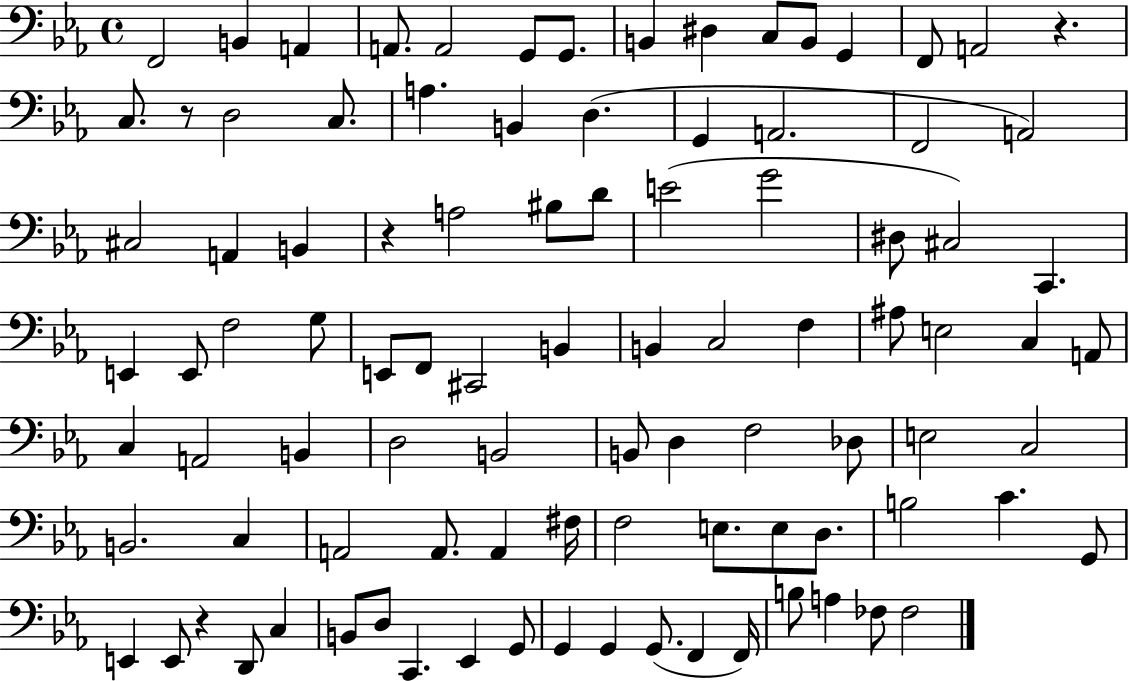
F2/h B2/q A2/q A2/e. A2/h G2/e G2/e. B2/q D#3/q C3/e B2/e G2/q F2/e A2/h R/q. C3/e. R/e D3/h C3/e. A3/q. B2/q D3/q. G2/q A2/h. F2/h A2/h C#3/h A2/q B2/q R/q A3/h B#3/e D4/e E4/h G4/h D#3/e C#3/h C2/q. E2/q E2/e F3/h G3/e E2/e F2/e C#2/h B2/q B2/q C3/h F3/q A#3/e E3/h C3/q A2/e C3/q A2/h B2/q D3/h B2/h B2/e D3/q F3/h Db3/e E3/h C3/h B2/h. C3/q A2/h A2/e. A2/q F#3/s F3/h E3/e. E3/e D3/e. B3/h C4/q. G2/e E2/q E2/e R/q D2/e C3/q B2/e D3/e C2/q. Eb2/q G2/e G2/q G2/q G2/e. F2/q F2/s B3/e A3/q Fb3/e Fb3/h